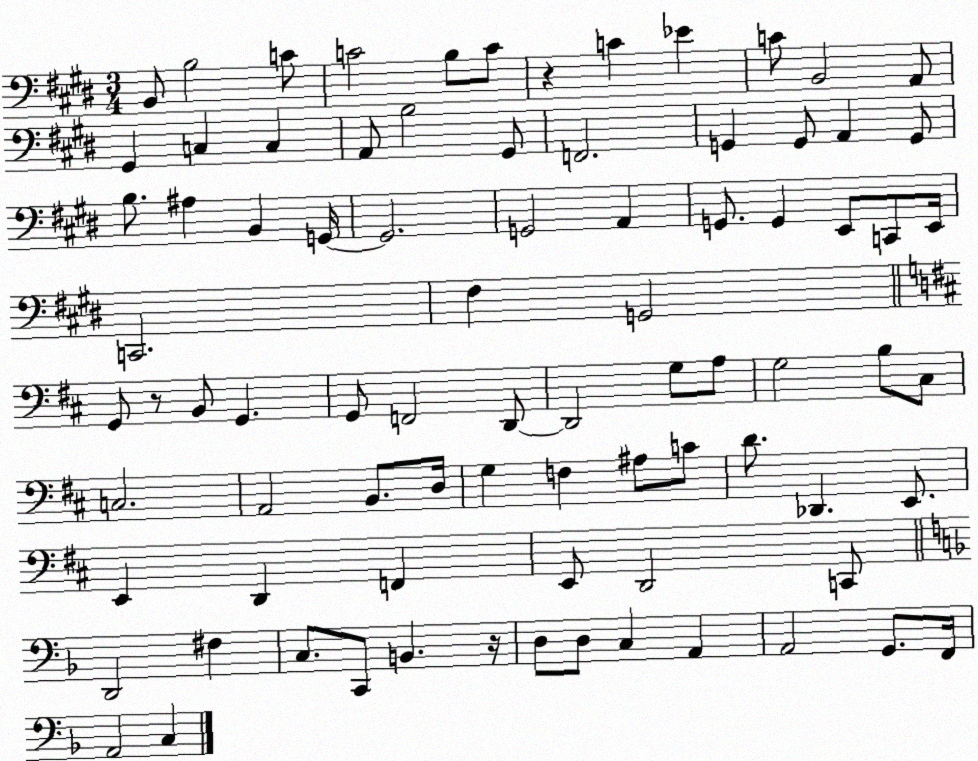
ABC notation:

X:1
T:
M:3/4
L:1/8
K:E clef=bass
B,, B,4 =C | =C4 B, =C | z2 =C2 _E2 | =C B,,4 A,, |
G,,2 =C,2 =C,2 | A,, B,4 G,, | =F,,6 | =G,,2 =G,, A,,2 =G,, |
B,3/2 ^A,2 B,,2 =G,,/2- | =G,,6 | =G,,4 A,,2 | =G,,3/2 =G,,2 E,, =C,, E,,/2 |
=C,,6 | F,2 =G,,4 ||
K:Bm clef=bass
G,, z B,, G,,3 | G,, =F,,4 D,,- | D,,4 G, A, | G,4 B, C, |
=C,6 | A,,4 B,,3/2 D,/2 | G,2 =F,2 ^A, =C | D3/2 _D,,3 E,,3/2 |
E,,2 D,,2 =F,,2 | E,, D,,4 =C,, ||
K:Dm clef=bass
D,,4 ^F,2 | C,3/2 C,, =B,,3 z/2 | D, D, C,2 A,,2 | A,,4 G,,3/2 F,,/2 |
A,,4 C,2 |]